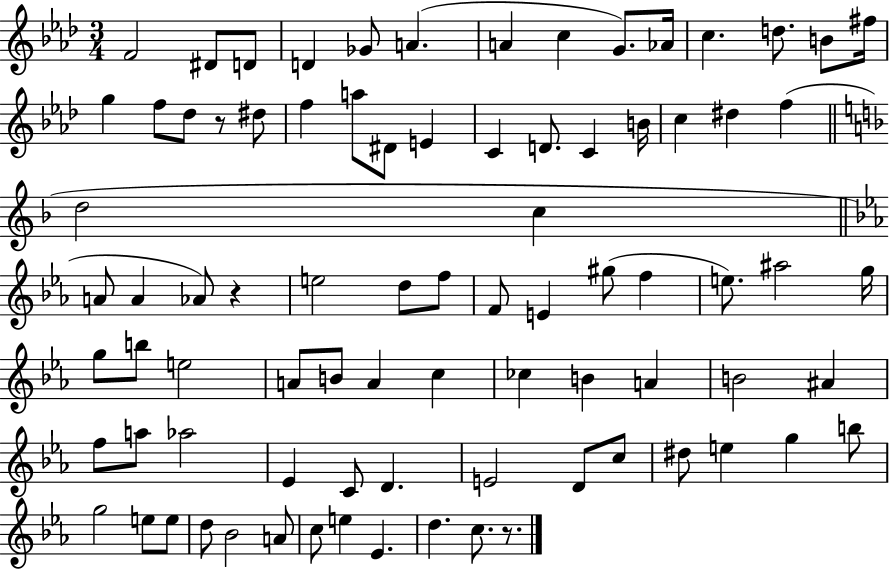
X:1
T:
M:3/4
L:1/8
K:Ab
F4 ^D =D | =D2 _G (=A3 | =A2 c2 G3/2) _A/2 | c3 =d3/2 =B ^f/2 |
g2 f d z ^d | f2 =a ^D =E2 | C2 =D3/2 C2 =B/2 | c2 ^d2 (f2 ||
K:Dm
d4 c2 ||
K:Cm
=A =A2 _A) z2 | =e4 d f | F =E2 (^g f2 | =e3/2) ^a4 g/2 |
g =b =e4 | =A =B =A2 c2 | _c2 =B2 =A2 | =B4 ^A2 |
f =a _a4 | E2 C D3 | =E4 D c | ^d =e2 g2 =b |
g4 =e =e | d B4 =A | c =e2 _E3 | d3 c3/2 z3/2 |]